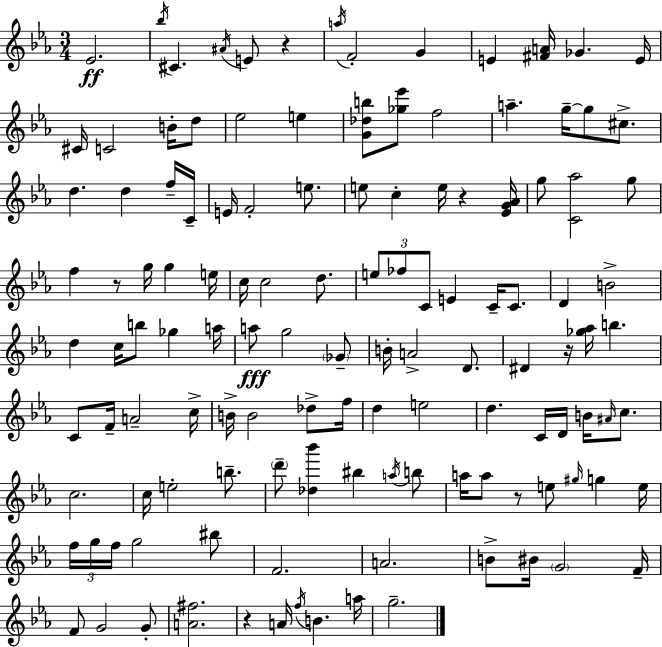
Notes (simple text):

Eb4/h. {Bb5/s} C#4/q. {A#4/s} E4/e R/q {A5/s} F4/h G4/q E4/q [F#4,A4]/s Gb4/q. E4/s C#4/s C4/h B4/s D5/e Eb5/h E5/q [G4,Db5,B5]/e [Gb5,Eb6]/e F5/h A5/q. G5/s G5/e C#5/e. D5/q. D5/q F5/s C4/s E4/s F4/h E5/e. E5/e C5/q E5/s R/q [Eb4,G4,Ab4]/s G5/e [C4,Ab5]/h G5/e F5/q R/e G5/s G5/q E5/s C5/s C5/h D5/e. 3(E5/e Fb5/e C4/e) E4/q C4/s C4/e. D4/q B4/h D5/q C5/s B5/e Gb5/q A5/s A5/e G5/h Gb4/e B4/s A4/h D4/e. D#4/q R/s [Gb5,Ab5]/s B5/q. C4/e F4/s A4/h C5/s B4/s B4/h Db5/e F5/s D5/q E5/h D5/q. C4/s D4/s B4/s {A#4/s} C5/e. C5/h. C5/s E5/h B5/e. D6/e [Db5,Bb6]/q B#5/q {A5/s} B5/e A5/s A5/e R/e E5/e {G#5/s} G5/q E5/s 3(F5/s G5/s F5/s) G5/h B#5/e F4/h. A4/h. B4/e B#4/s G4/h F4/s F4/e G4/h G4/e [A4,F#5]/h. R/q A4/s {F5/s} B4/q. A5/s G5/h.